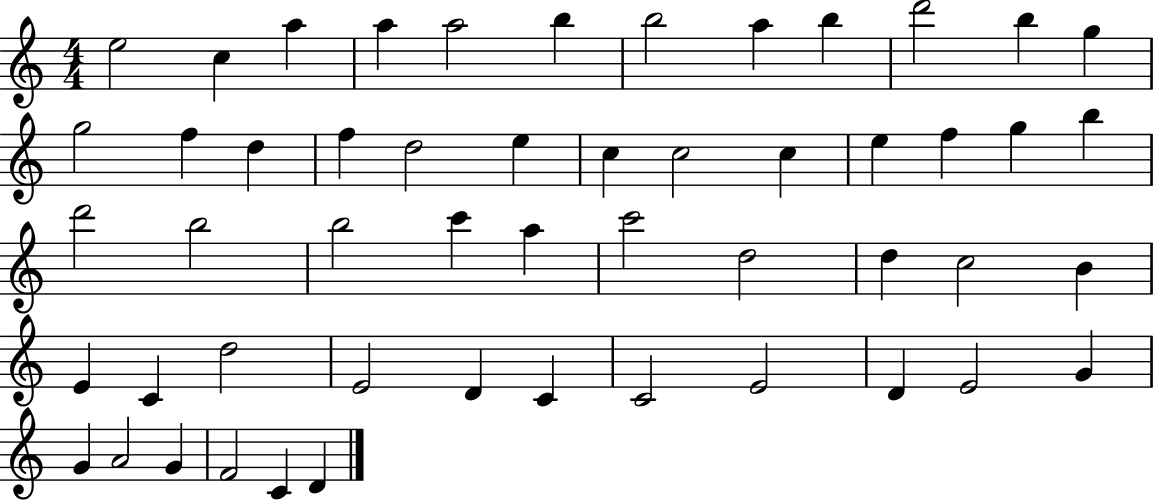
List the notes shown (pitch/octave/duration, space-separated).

E5/h C5/q A5/q A5/q A5/h B5/q B5/h A5/q B5/q D6/h B5/q G5/q G5/h F5/q D5/q F5/q D5/h E5/q C5/q C5/h C5/q E5/q F5/q G5/q B5/q D6/h B5/h B5/h C6/q A5/q C6/h D5/h D5/q C5/h B4/q E4/q C4/q D5/h E4/h D4/q C4/q C4/h E4/h D4/q E4/h G4/q G4/q A4/h G4/q F4/h C4/q D4/q